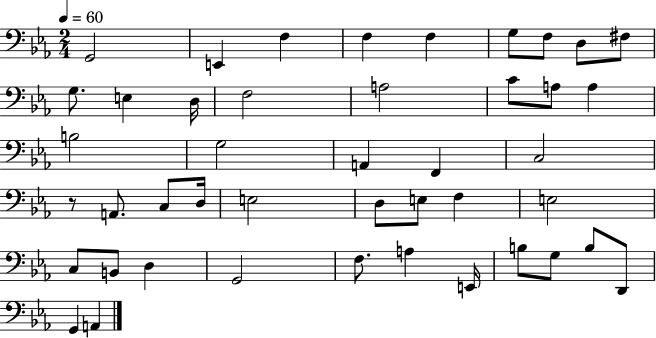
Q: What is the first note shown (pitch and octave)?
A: G2